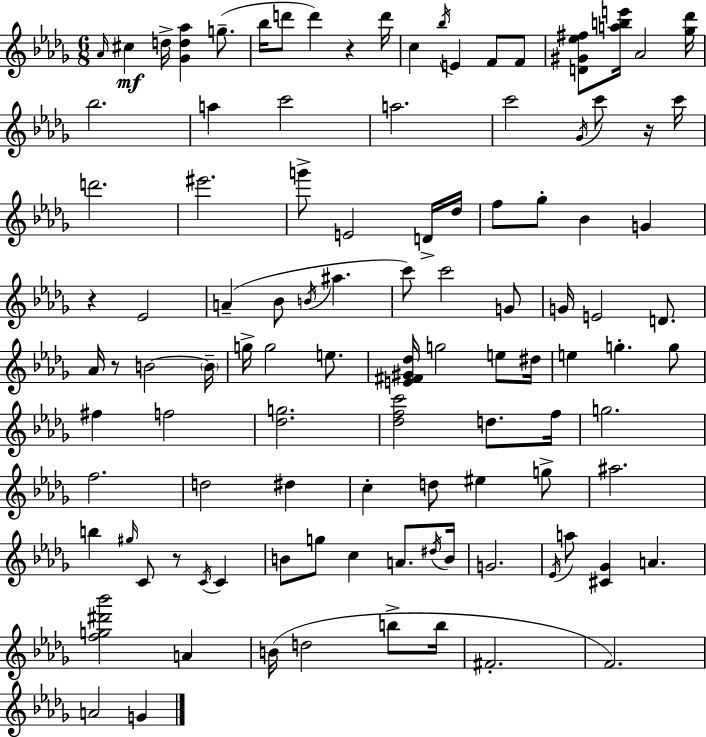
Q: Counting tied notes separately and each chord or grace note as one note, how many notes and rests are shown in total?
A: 106